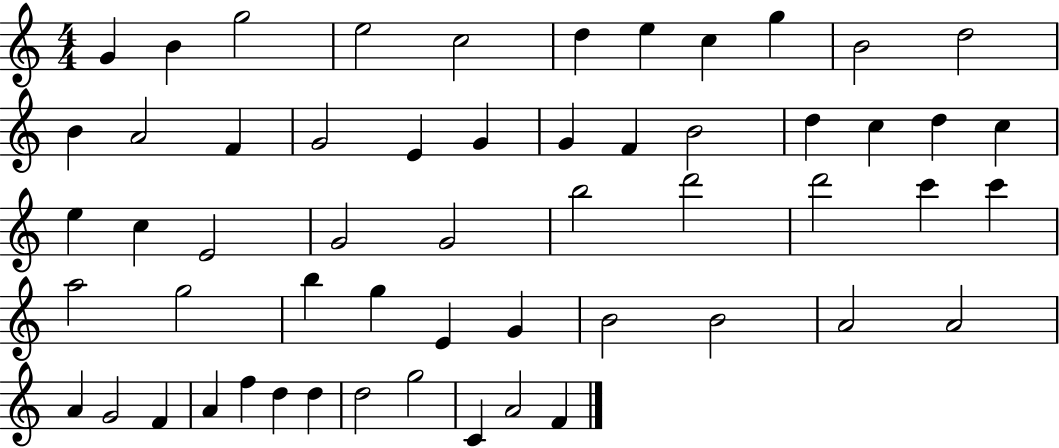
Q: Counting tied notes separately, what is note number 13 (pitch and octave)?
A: A4